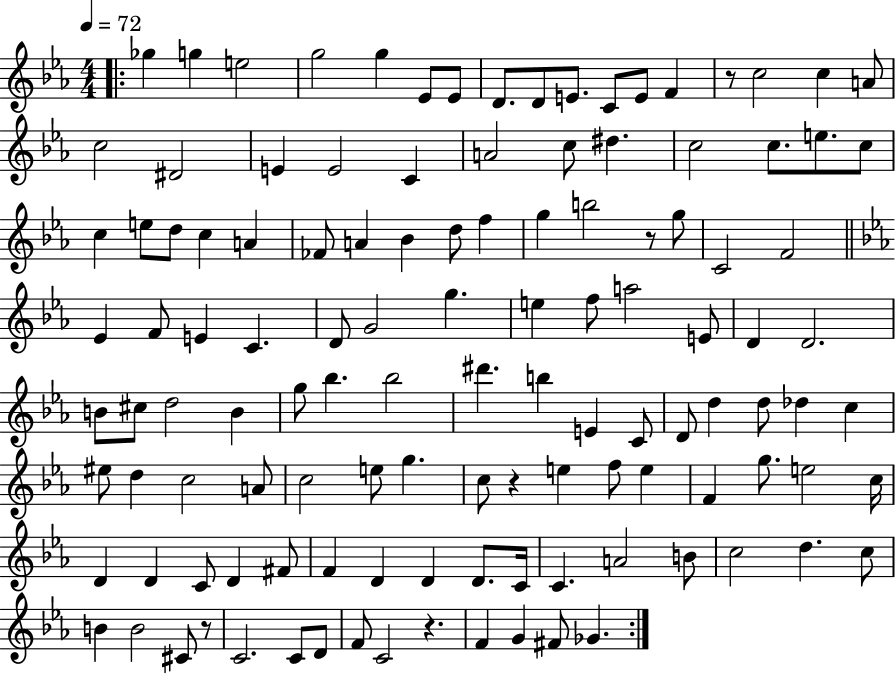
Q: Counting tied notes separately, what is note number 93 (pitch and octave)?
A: F4